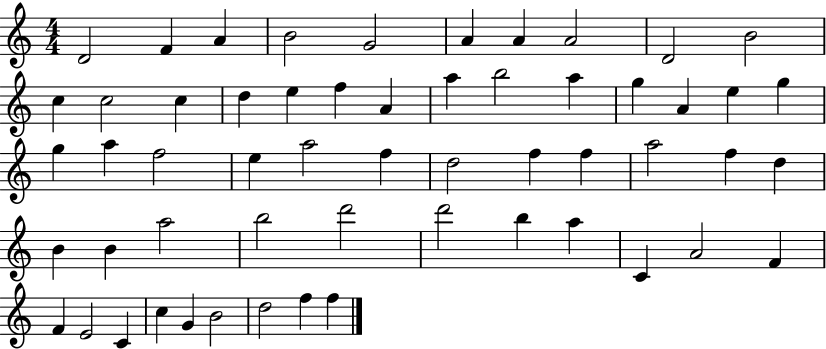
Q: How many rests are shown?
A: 0